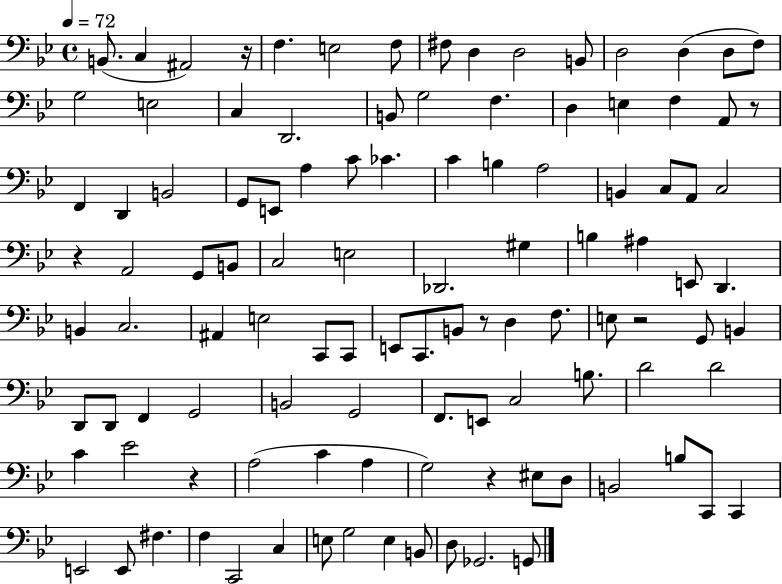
X:1
T:
M:C
L:1/8
Q:1/4=72
K:Bb clef=bass
(=B,,3/2 C,2 ^A,,4) z/2 | F,3 =E,4 F, | ^F, D,2 D,4 =B,, | D,4 (D,2 D, F,) |
G,4 =E,4 | C,2 D,,6 | =B,, G,4 F,3 | D,2 =E,2 F,2 A,, z |
F,,2 D,,2 =B,,4 | G,, =E,, A,2 C _C3 | C2 =B,2 A,4 | =B,,2 C, A,, C,4 |
z2 A,,4 G,, =B,, | C,4 =E,4 | _D,,6 ^G,2 | =B,2 ^A,2 =E,, D,,3 |
=B,,2 C,6 | ^A,,2 =E,4 C,, C,, | =E,, C,,3/2 =B,, z D,2 F,3/2 | =E, z4 G,, =B,,2 |
D,, D,, F,,2 G,,4 | =B,,4 G,,4 | F,,3/2 =E,, C,4 =B,3/2 | D4 D4 |
C2 E4 z2 | (A,4 C2 A,2 | G,4) z2 ^E, D, | =B,,4 =B, C,, C,,2 |
=E,,4 =E,, ^F,3 | F,2 C,,4 C,2 | =E, G,4 =E,2 =B,, | D, _G,,6 =G,, |]